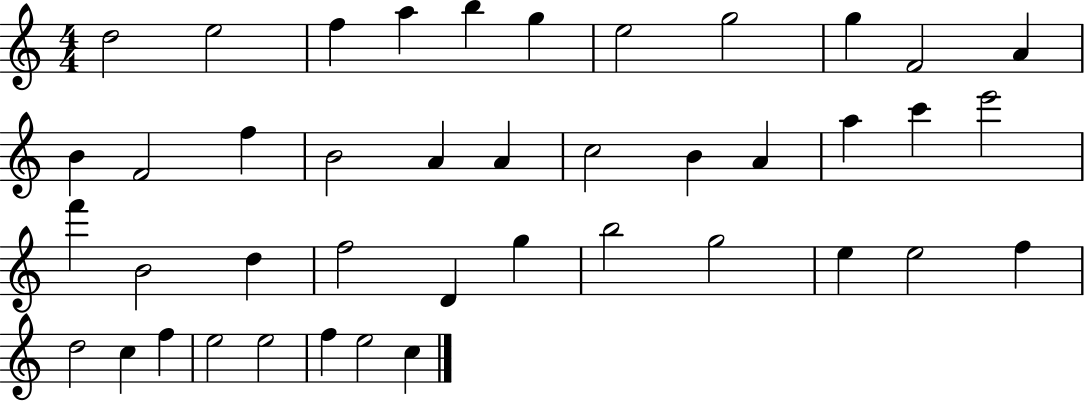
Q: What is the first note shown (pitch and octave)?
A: D5